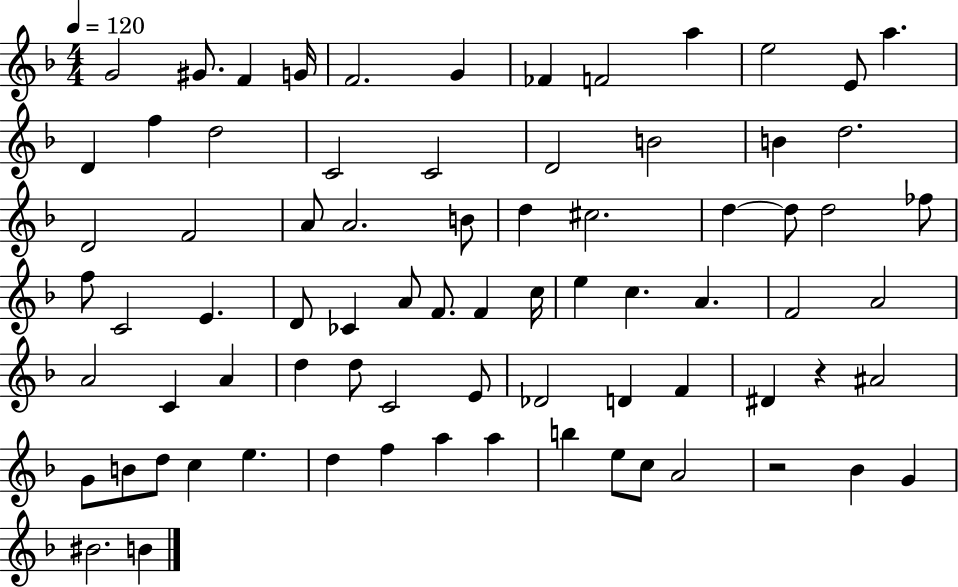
X:1
T:
M:4/4
L:1/8
Q:1/4=120
K:F
G4 ^G3/2 F2 =G/2 | F6 G2 | _F2 =F4 a2 | e4 E a3 |
D2 f2 d4 | C4 C4 | D4 =B4 | =B2 d6 |
D4 F4 | A A6 =B | d2 ^c6 | d2- d d4 _f |
f C4 E3 | D _C2 A F3/2 F2 =c/2 | e2 c3 A3 | F4 A4 |
A4 C2 A2 | d2 d C4 E | _D4 =D2 F2 | ^D2 z2 ^A4 |
G =B d c2 e3 | d2 f2 a2 a2 | =b2 e c A4 | z4 B2 G2 |
^B6 =B2 |]